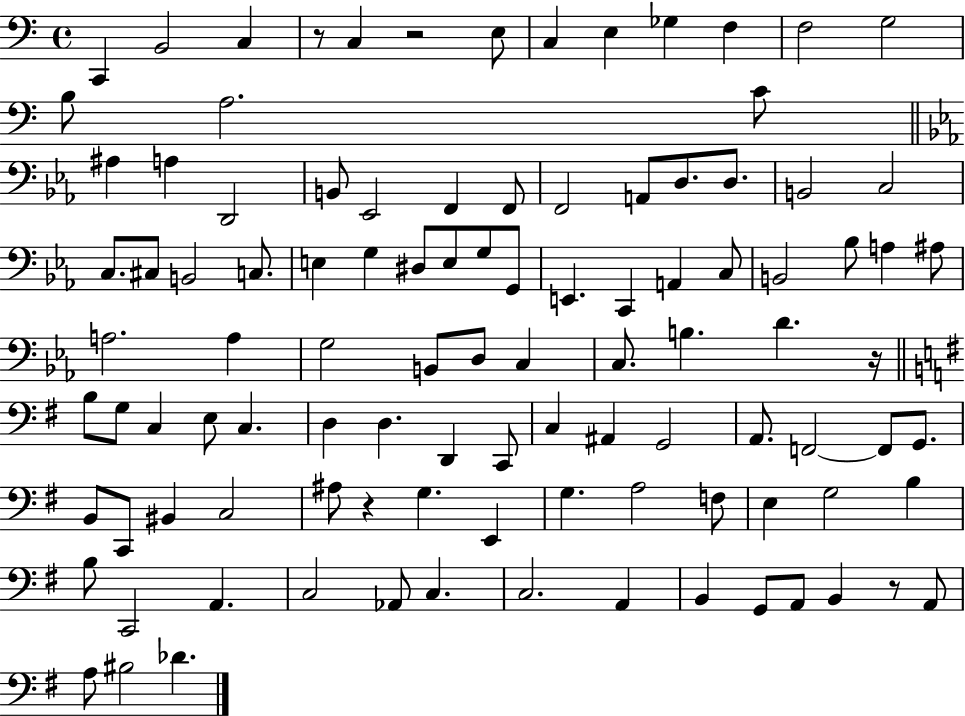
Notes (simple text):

C2/q B2/h C3/q R/e C3/q R/h E3/e C3/q E3/q Gb3/q F3/q F3/h G3/h B3/e A3/h. C4/e A#3/q A3/q D2/h B2/e Eb2/h F2/q F2/e F2/h A2/e D3/e. D3/e. B2/h C3/h C3/e. C#3/e B2/h C3/e. E3/q G3/q D#3/e E3/e G3/e G2/e E2/q. C2/q A2/q C3/e B2/h Bb3/e A3/q A#3/e A3/h. A3/q G3/h B2/e D3/e C3/q C3/e. B3/q. D4/q. R/s B3/e G3/e C3/q E3/e C3/q. D3/q D3/q. D2/q C2/e C3/q A#2/q G2/h A2/e. F2/h F2/e G2/e. B2/e C2/e B#2/q C3/h A#3/e R/q G3/q. E2/q G3/q. A3/h F3/e E3/q G3/h B3/q B3/e C2/h A2/q. C3/h Ab2/e C3/q. C3/h. A2/q B2/q G2/e A2/e B2/q R/e A2/e A3/e B#3/h Db4/q.